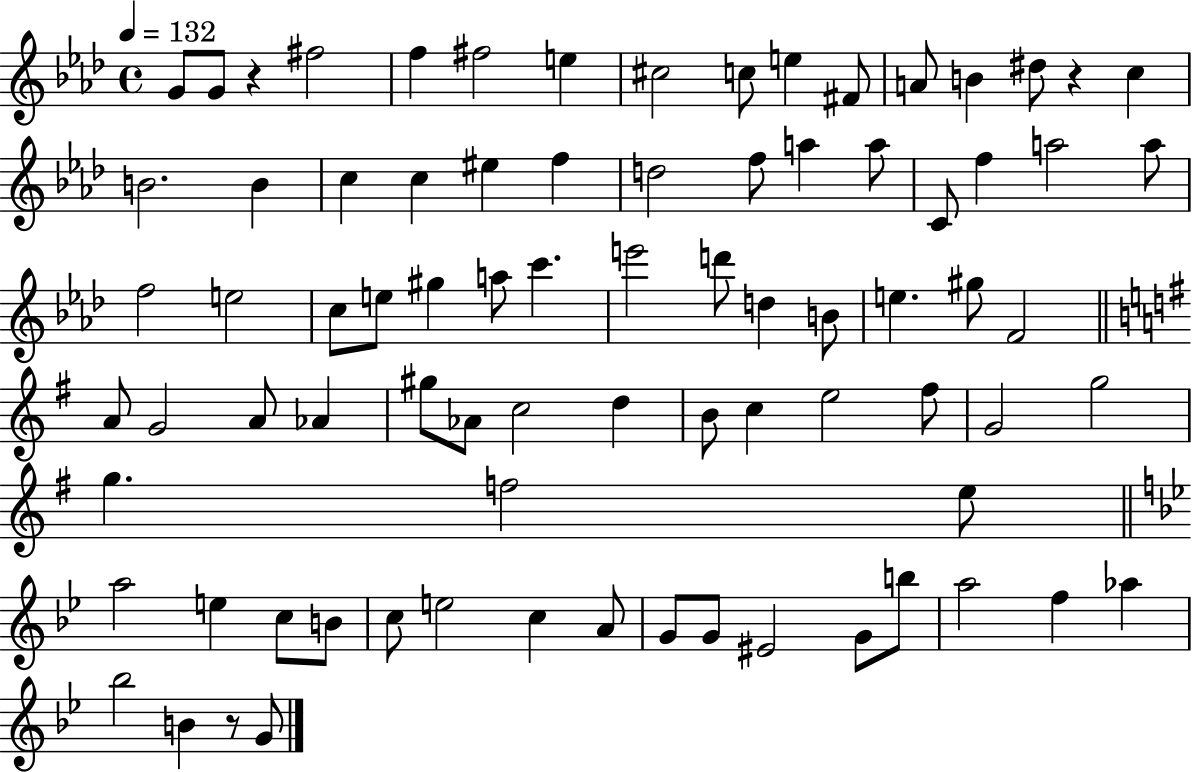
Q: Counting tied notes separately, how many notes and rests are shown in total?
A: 81